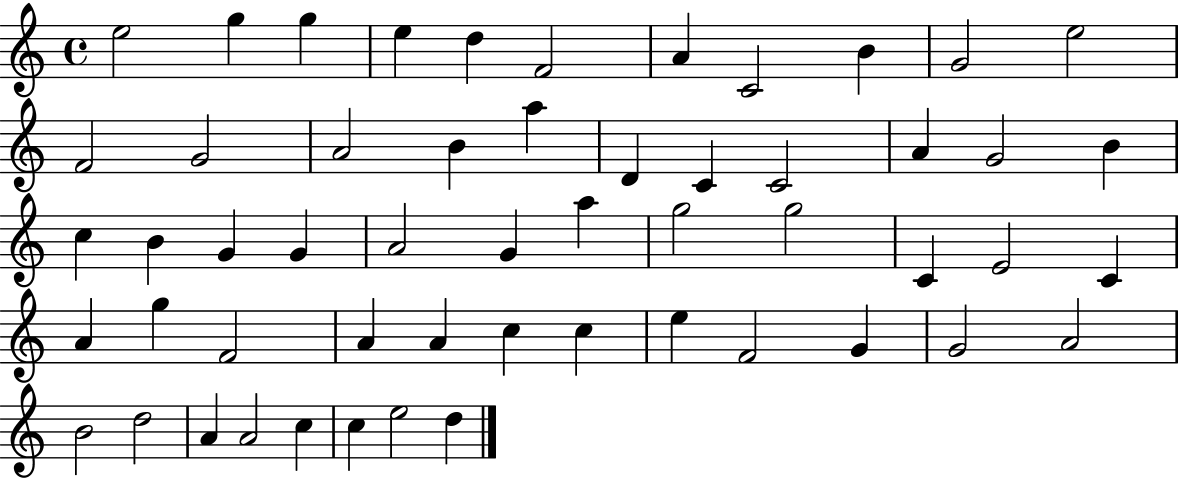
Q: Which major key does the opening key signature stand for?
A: C major